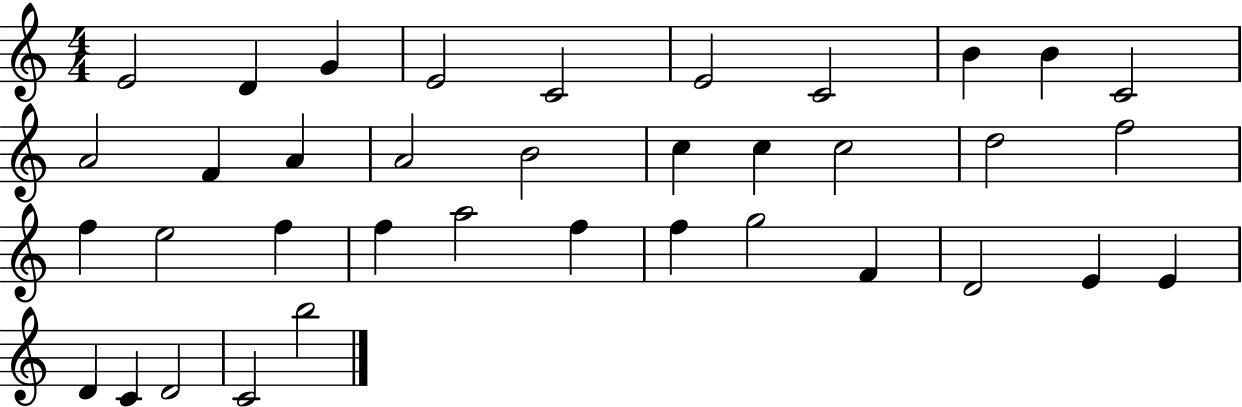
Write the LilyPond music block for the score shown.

{
  \clef treble
  \numericTimeSignature
  \time 4/4
  \key c \major
  e'2 d'4 g'4 | e'2 c'2 | e'2 c'2 | b'4 b'4 c'2 | \break a'2 f'4 a'4 | a'2 b'2 | c''4 c''4 c''2 | d''2 f''2 | \break f''4 e''2 f''4 | f''4 a''2 f''4 | f''4 g''2 f'4 | d'2 e'4 e'4 | \break d'4 c'4 d'2 | c'2 b''2 | \bar "|."
}